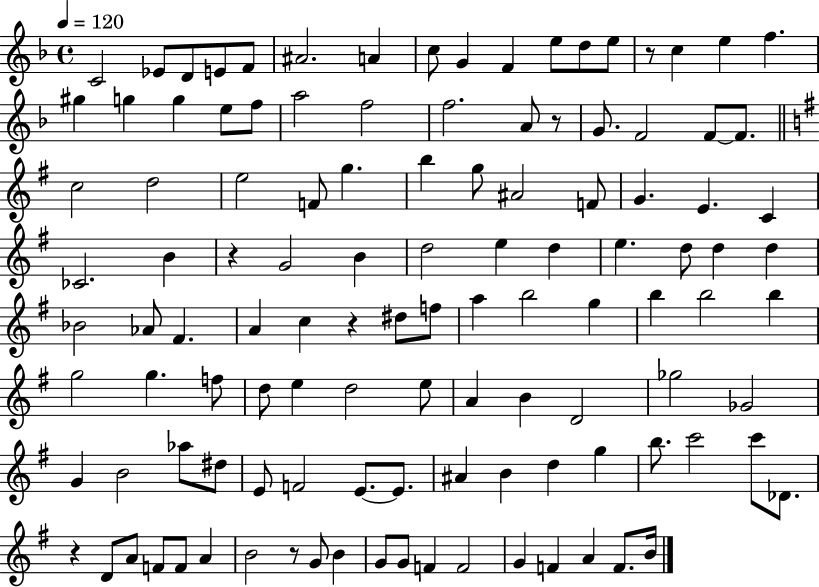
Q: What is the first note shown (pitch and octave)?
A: C4